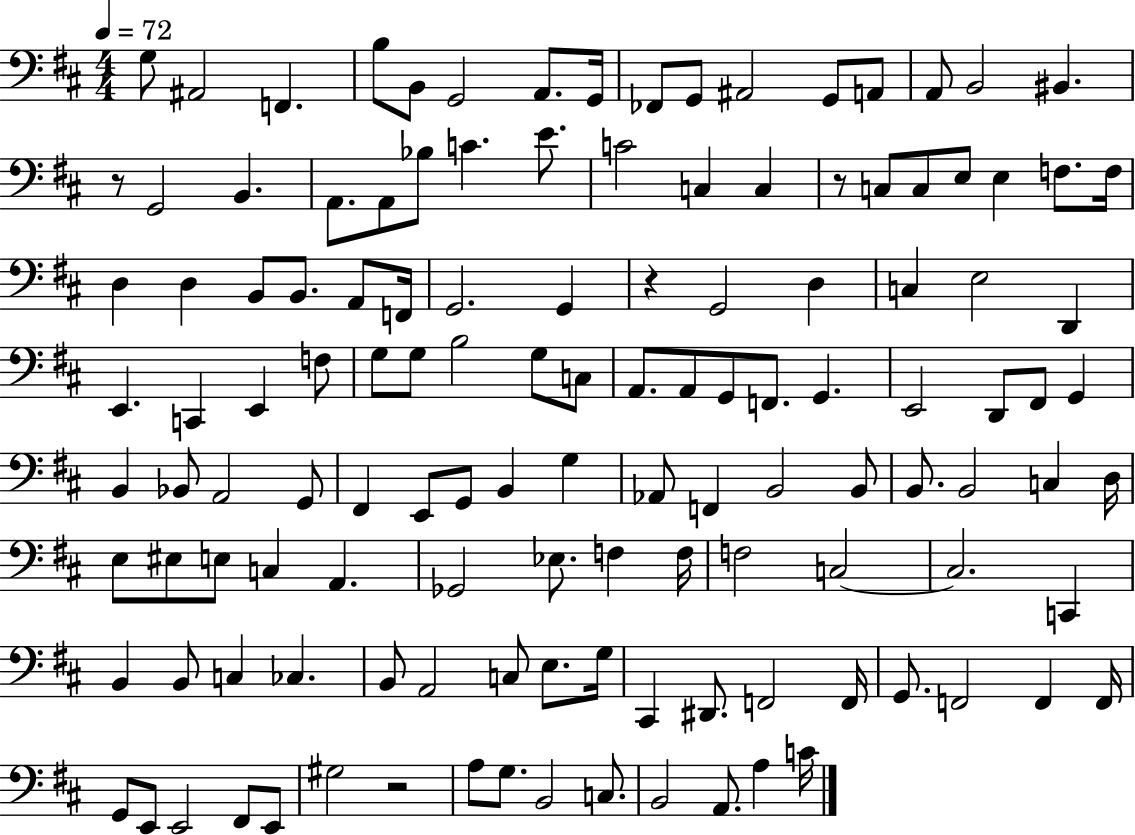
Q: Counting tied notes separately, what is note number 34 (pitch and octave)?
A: D3